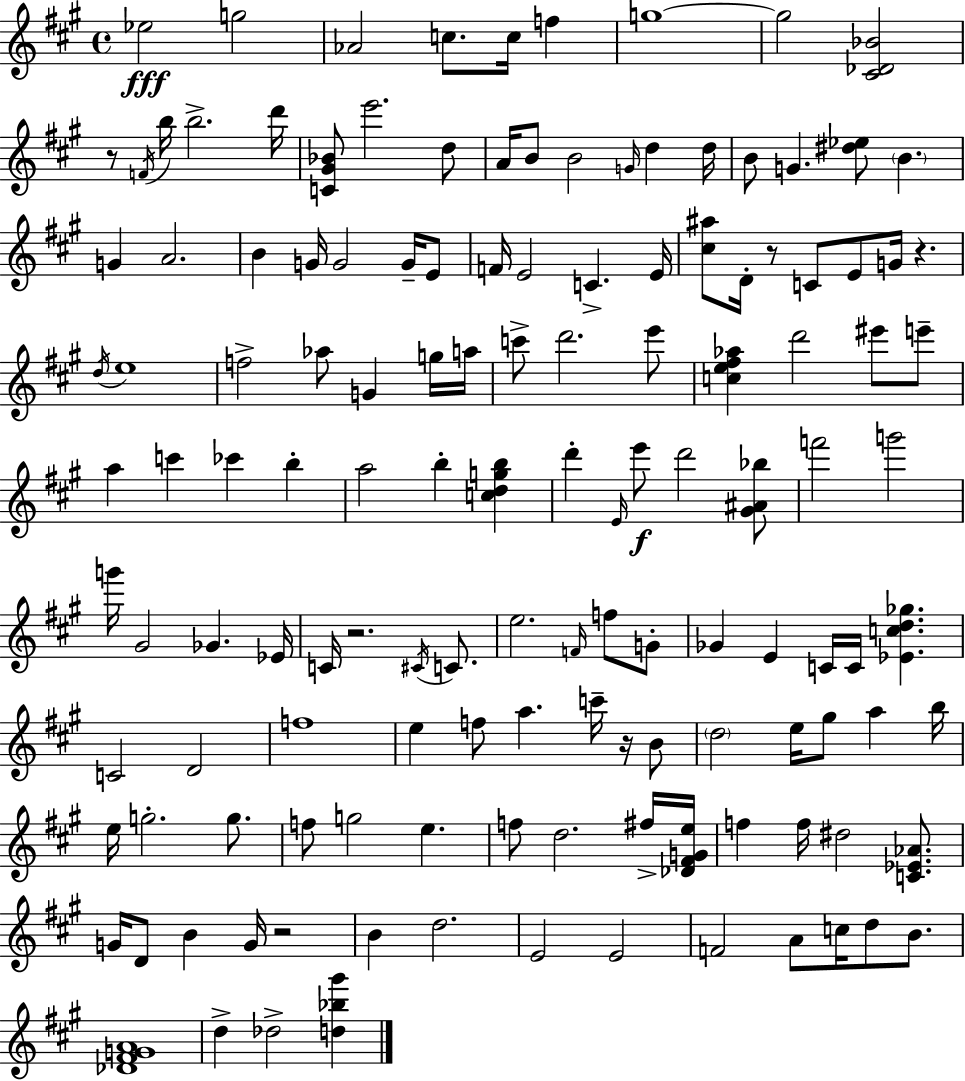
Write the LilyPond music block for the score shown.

{
  \clef treble
  \time 4/4
  \defaultTimeSignature
  \key a \major
  ees''2\fff g''2 | aes'2 c''8. c''16 f''4 | g''1~ | g''2 <cis' des' bes'>2 | \break r8 \acciaccatura { f'16 } b''16 b''2.-> d'''16 | <c' gis' bes'>8 e'''2. d''8 | a'16 b'8 b'2 \grace { g'16 } d''4 d''16 | b'8 g'4. <dis'' ees''>8 \parenthesize b'4. | \break g'4 a'2. | b'4 g'16 g'2 g'16-- e'8 | f'16 e'2 c'4.-> e'16 | <cis'' ais''>8 d'16-. r8 c'8 e'8 g'16 r4. | \break \acciaccatura { d''16 } e''1 | f''2-> aes''8 g'4 g''16 a''16 | c'''8-> d'''2. e'''8 | <c'' e'' fis'' aes''>4 d'''2 eis'''8 e'''8-- | \break a''4 c'''4 ces'''4 b''4-. | a''2 b''4-. <c'' d'' g'' b''>4 | d'''4-. \grace { e'16 } e'''8\f d'''2 <gis' ais' bes''>8 | f'''2 g'''2 | \break g'''16 gis'2 ges'4. ees'16 | c'16 r2. \acciaccatura { cis'16 } c'8. | e''2. \grace { f'16 } f''8 g'8-. | ges'4 e'4 c'16 c'16 <ees' c'' d'' ges''>4. | \break c'2 d'2 | f''1 | e''4 f''8 a''4. c'''16-- r16 b'8 | \parenthesize d''2 e''16 gis''8 a''4 b''16 | \break e''16 g''2.-. g''8. | f''8 g''2 e''4. | f''8 d''2. fis''16-> <des' fis' g' e''>16 | f''4 f''16 dis''2 <c' ees' aes'>8. | \break g'16 d'8 b'4 g'16 r2 | b'4 d''2. | e'2 e'2 | f'2 a'8 c''16 d''8 b'8. | \break <des' fis' g' a'>1 | d''4-> des''2-> <d'' bes'' gis'''>4 | \bar "|."
}